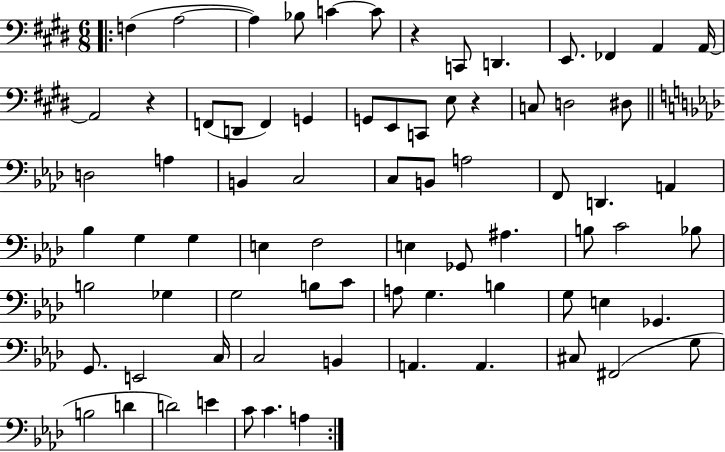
F3/q A3/h A3/q Bb3/e C4/q C4/e R/q C2/e D2/q. E2/e. Fb2/q A2/q A2/s A2/h R/q F2/e D2/e F2/q G2/q G2/e E2/e C2/e E3/e R/q C3/e D3/h D#3/e D3/h A3/q B2/q C3/h C3/e B2/e A3/h F2/e D2/q. A2/q Bb3/q G3/q G3/q E3/q F3/h E3/q Gb2/e A#3/q. B3/e C4/h Bb3/e B3/h Gb3/q G3/h B3/e C4/e A3/e G3/q. B3/q G3/e E3/q Gb2/q. G2/e. E2/h C3/s C3/h B2/q A2/q. A2/q. C#3/e F#2/h G3/e B3/h D4/q D4/h E4/q C4/e C4/q. A3/q